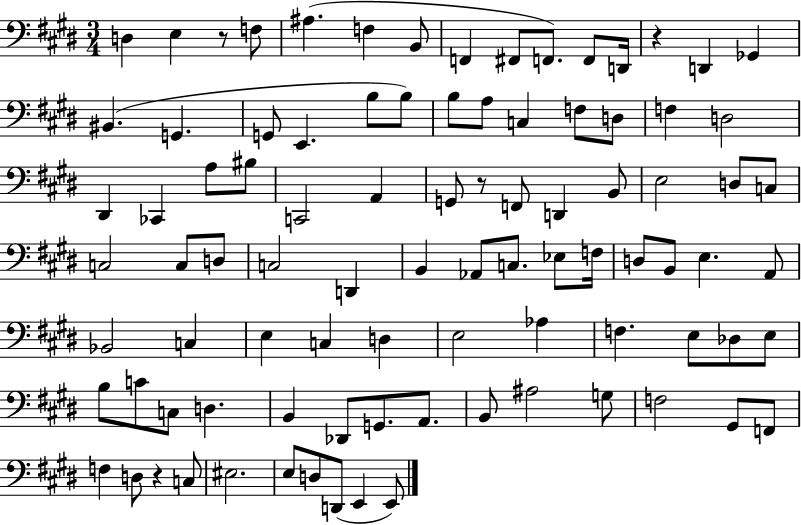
D3/q E3/q R/e F3/e A#3/q. F3/q B2/e F2/q F#2/e F2/e. F2/e D2/s R/q D2/q Gb2/q B#2/q. G2/q. G2/e E2/q. B3/e B3/e B3/e A3/e C3/q F3/e D3/e F3/q D3/h D#2/q Cb2/q A3/e B#3/e C2/h A2/q G2/e R/e F2/e D2/q B2/e E3/h D3/e C3/e C3/h C3/e D3/e C3/h D2/q B2/q Ab2/e C3/e. Eb3/e F3/s D3/e B2/e E3/q. A2/e Bb2/h C3/q E3/q C3/q D3/q E3/h Ab3/q F3/q. E3/e Db3/e E3/e B3/e C4/e C3/e D3/q. B2/q Db2/e G2/e. A2/e. B2/e A#3/h G3/e F3/h G#2/e F2/e F3/q D3/e R/q C3/e E#3/h. E3/e D3/e D2/e E2/q E2/e